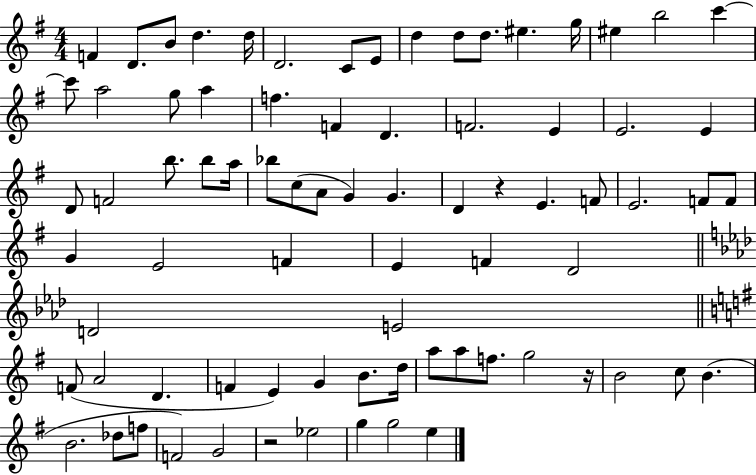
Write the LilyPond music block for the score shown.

{
  \clef treble
  \numericTimeSignature
  \time 4/4
  \key g \major
  f'4 d'8. b'8 d''4. d''16 | d'2. c'8 e'8 | d''4 d''8 d''8. eis''4. g''16 | eis''4 b''2 c'''4~ | \break c'''8 a''2 g''8 a''4 | f''4. f'4 d'4. | f'2. e'4 | e'2. e'4 | \break d'8 f'2 b''8. b''8 a''16 | bes''8 c''8( a'8 g'4) g'4. | d'4 r4 e'4. f'8 | e'2. f'8 f'8 | \break g'4 e'2 f'4 | e'4 f'4 d'2 | \bar "||" \break \key aes \major d'2 e'2 | \bar "||" \break \key e \minor f'8( a'2 d'4. | f'4 e'4) g'4 b'8. d''16 | a''8 a''8 f''8. g''2 r16 | b'2 c''8 b'4.( | \break b'2. des''8 f''8 | f'2) g'2 | r2 ees''2 | g''4 g''2 e''4 | \break \bar "|."
}